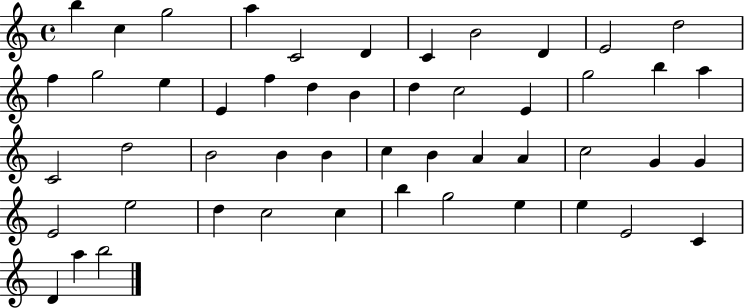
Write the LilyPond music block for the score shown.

{
  \clef treble
  \time 4/4
  \defaultTimeSignature
  \key c \major
  b''4 c''4 g''2 | a''4 c'2 d'4 | c'4 b'2 d'4 | e'2 d''2 | \break f''4 g''2 e''4 | e'4 f''4 d''4 b'4 | d''4 c''2 e'4 | g''2 b''4 a''4 | \break c'2 d''2 | b'2 b'4 b'4 | c''4 b'4 a'4 a'4 | c''2 g'4 g'4 | \break e'2 e''2 | d''4 c''2 c''4 | b''4 g''2 e''4 | e''4 e'2 c'4 | \break d'4 a''4 b''2 | \bar "|."
}